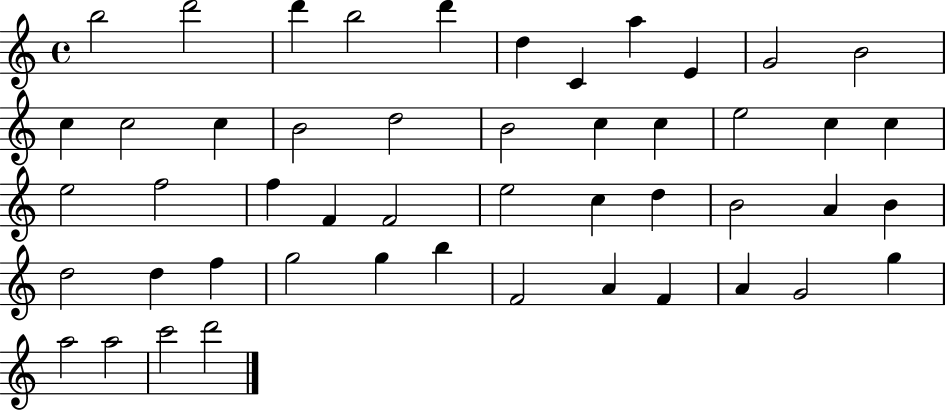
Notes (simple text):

B5/h D6/h D6/q B5/h D6/q D5/q C4/q A5/q E4/q G4/h B4/h C5/q C5/h C5/q B4/h D5/h B4/h C5/q C5/q E5/h C5/q C5/q E5/h F5/h F5/q F4/q F4/h E5/h C5/q D5/q B4/h A4/q B4/q D5/h D5/q F5/q G5/h G5/q B5/q F4/h A4/q F4/q A4/q G4/h G5/q A5/h A5/h C6/h D6/h